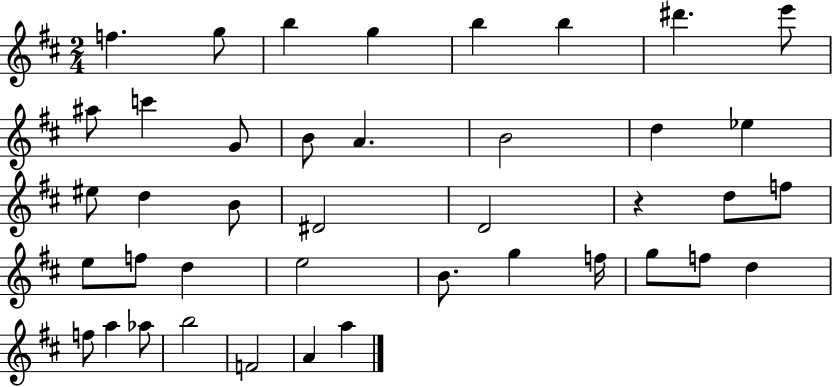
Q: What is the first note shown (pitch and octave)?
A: F5